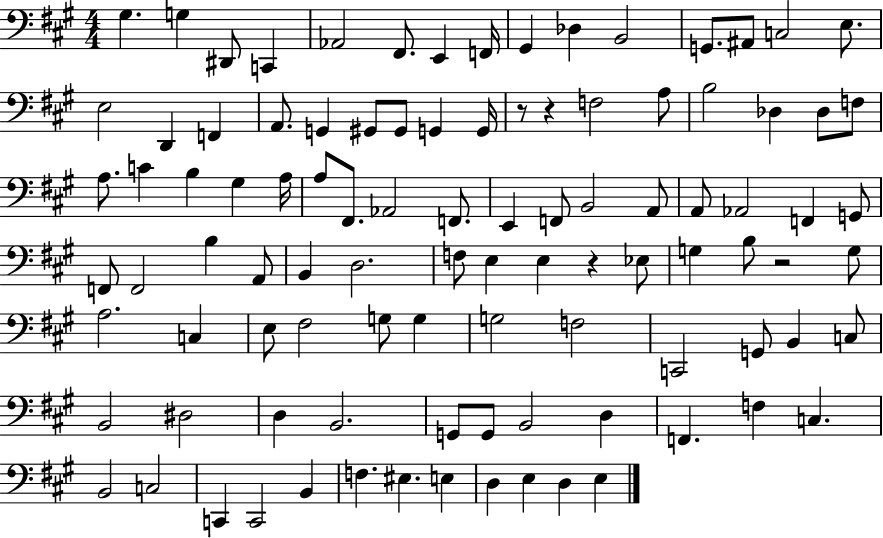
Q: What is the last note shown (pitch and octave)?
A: E3